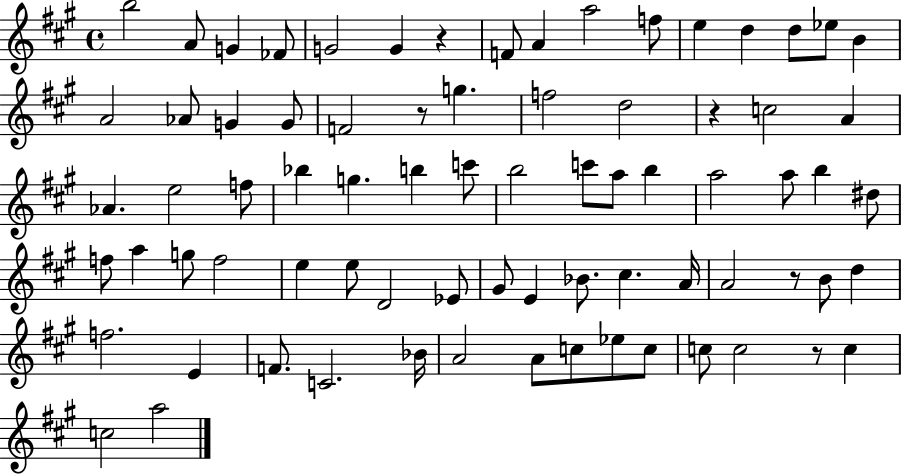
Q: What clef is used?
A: treble